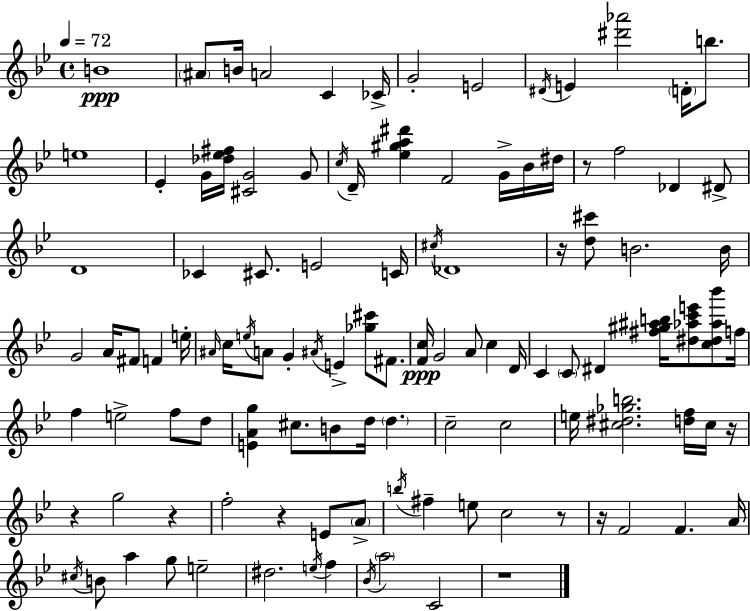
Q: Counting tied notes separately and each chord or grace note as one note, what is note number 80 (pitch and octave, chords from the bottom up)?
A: C#5